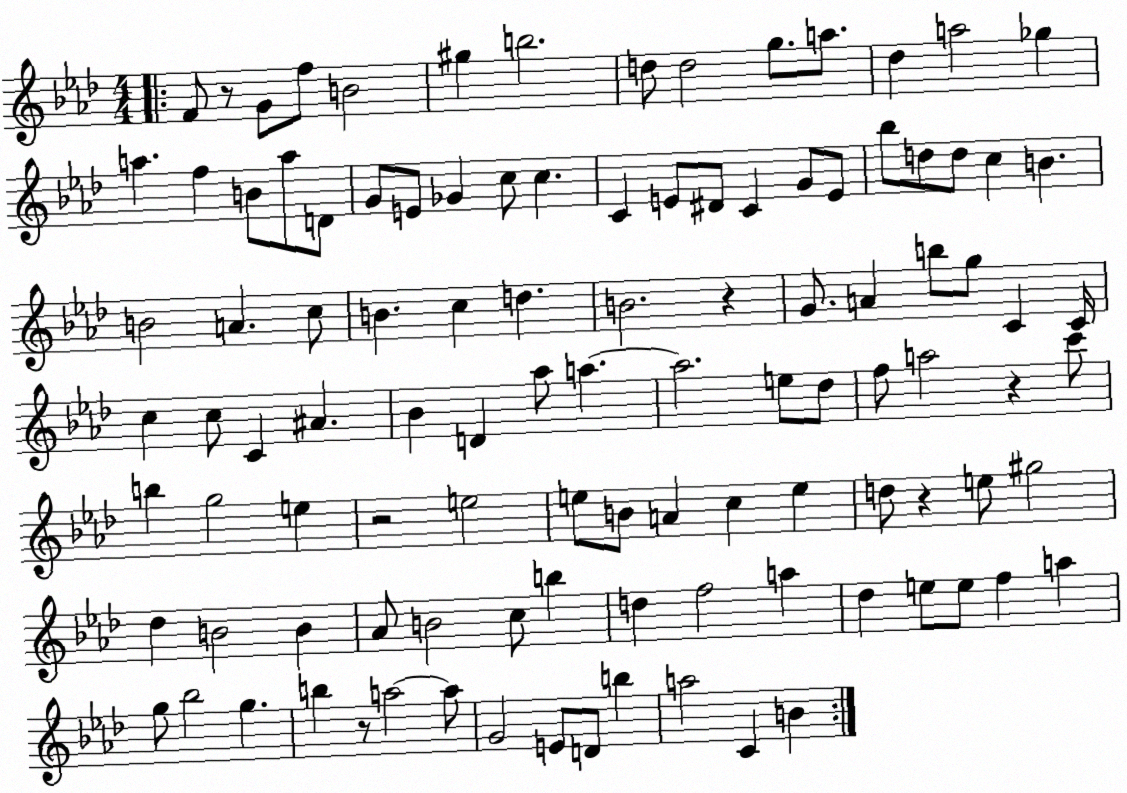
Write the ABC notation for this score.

X:1
T:
M:4/4
L:1/8
K:Ab
|: F z G f =B4 | ^g2 =b6 | =d =d4 g3/2 =a3/2 | d2 =a4 _g2 |
=a3 f2 =B =a =D | G =E _G2 c c3 | C2 =E ^D C2 G =E | b =d =d c2 =B3 |
=B4 =A3 c | =B3 c2 =d3 | =B6 z2 | G3/2 =A2 =b g C2 C/2 |
c2 c C2 ^A3 | B2 =D2 a =a3- | =a6 =e d | f =a4 z2 c' |
=b2 g4 =e2 | z4 =e4 | =e =B =A2 c2 =e2 | =d z2 =e ^g4 |
d2 =B4 =B2 | A =B4 c =b2 | =d2 f4 =a2 | d2 =e =e f2 =a2 |
g b4 g3 | =b2 z =a4- =a | G4 =E =D =b2 | =a4 C2 =B2 :|